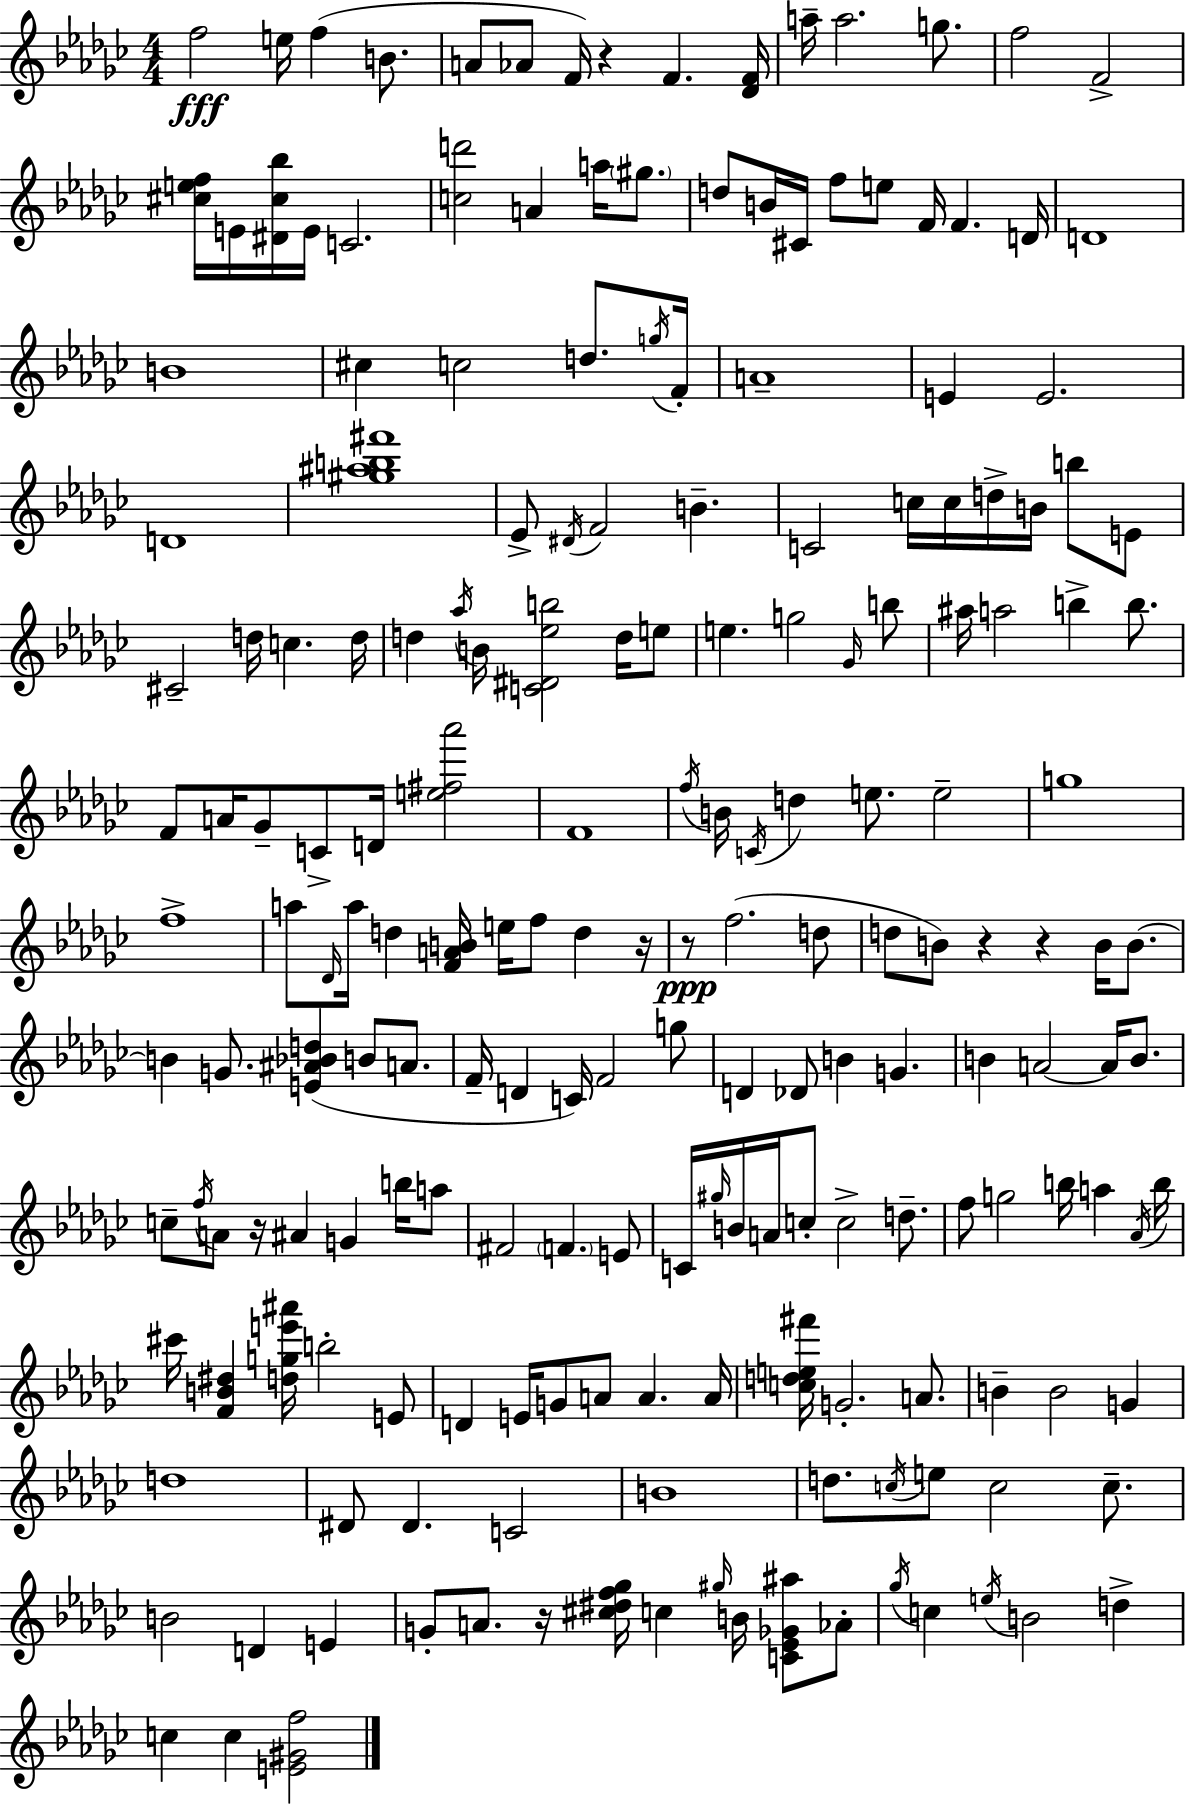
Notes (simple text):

F5/h E5/s F5/q B4/e. A4/e Ab4/e F4/s R/q F4/q. [Db4,F4]/s A5/s A5/h. G5/e. F5/h F4/h [C#5,E5,F5]/s E4/s [D#4,C#5,Bb5]/s E4/s C4/h. [C5,D6]/h A4/q A5/s G#5/e. D5/e B4/s C#4/s F5/e E5/e F4/s F4/q. D4/s D4/w B4/w C#5/q C5/h D5/e. {G5/s} F4/s A4/w E4/q E4/h. D4/w [G#5,A#5,B5,F#6]/w Eb4/e {D#4/s} F4/h B4/q. C4/h C5/s C5/s D5/s B4/s B5/e E4/e C#4/h D5/s C5/q. D5/s D5/q {Ab5/s} B4/s [C4,D#4,Eb5,B5]/h D5/s E5/e E5/q. G5/h {Gb4/s} B5/e A#5/s A5/h B5/q B5/e. F4/e A4/s Gb4/e C4/e D4/s [E5,F#5,Ab6]/h F4/w {F5/s} B4/s {C4/s} D5/q E5/e. E5/h G5/w F5/w A5/e {Db4/s} A5/s D5/q [F4,A4,B4]/s E5/s F5/e D5/q R/s R/e F5/h. D5/e D5/e B4/e R/q R/q B4/s B4/e. B4/q G4/e. [E4,A#4,Bb4,D5]/q B4/e A4/e. F4/s D4/q C4/s F4/h G5/e D4/q Db4/e B4/q G4/q. B4/q A4/h A4/s B4/e. C5/e {F5/s} A4/e R/s A#4/q G4/q B5/s A5/e F#4/h F4/q. E4/e C4/s {G#5/s} B4/s A4/s C5/e C5/h D5/e. F5/e G5/h B5/s A5/q {Ab4/s} B5/s C#6/s [F4,B4,D#5]/q [D5,G5,E6,A#6]/s B5/h E4/e D4/q E4/s G4/e A4/e A4/q. A4/s [C5,D5,E5,F#6]/s G4/h. A4/e. B4/q B4/h G4/q D5/w D#4/e D#4/q. C4/h B4/w D5/e. {C5/s} E5/e C5/h C5/e. B4/h D4/q E4/q G4/e A4/e. R/s [C#5,D#5,F5,Gb5]/s C5/q {G#5/s} B4/s [C4,Eb4,Gb4,A#5]/e Ab4/e {Gb5/s} C5/q {E5/s} B4/h D5/q C5/q C5/q [E4,G#4,F5]/h